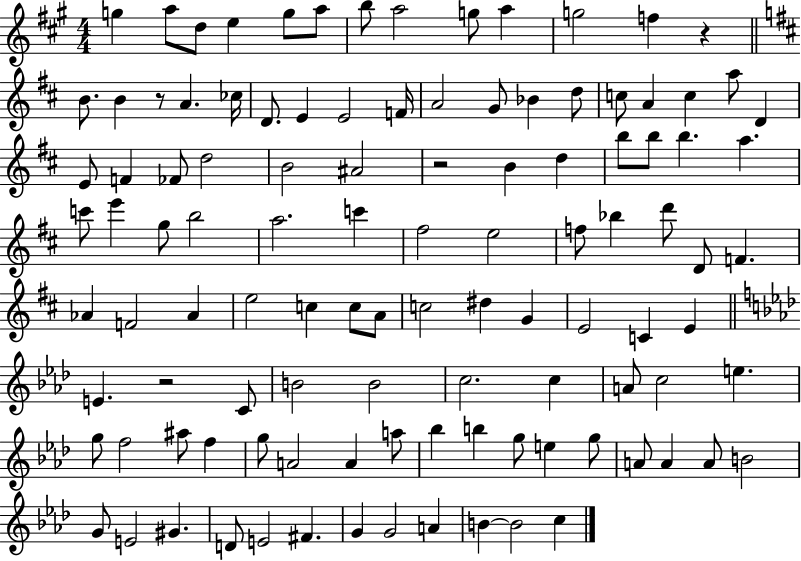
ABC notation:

X:1
T:
M:4/4
L:1/8
K:A
=g2 a d e2 =g a | b a4 =g a2 | =g4 =f2 z2 ||
K:Bm
B3/2 B2 z A3 _c/2 | D3/2 E2 E4 =F/2 | A4 G _B2 d | =c A2 =c2 a D2 |
E =F2 _F d4 | B4 ^A4 | z4 B2 d2 | b b b3 a3 |
=c' e'2 g b4 | a6 =c'2 | f4 e4 | =f _b2 d' D =F3 |
_A2 =F4 _A2 | e4 =c2 =c A | =c4 ^d2 G2 | E4 =C2 E2 ||
K:Ab
=E3 z4 C | =B4 =B4 | c6 c2 | =A c4 =e3 |
g f4 ^a f2 | g =A4 =A2 =a | b2 =b2 g =e2 g | =A =A2 =A =B4 |
G =E4 ^G3 | =D =E4 ^F3 | G2 G4 =A2 | =B2- =B4 c2 |]